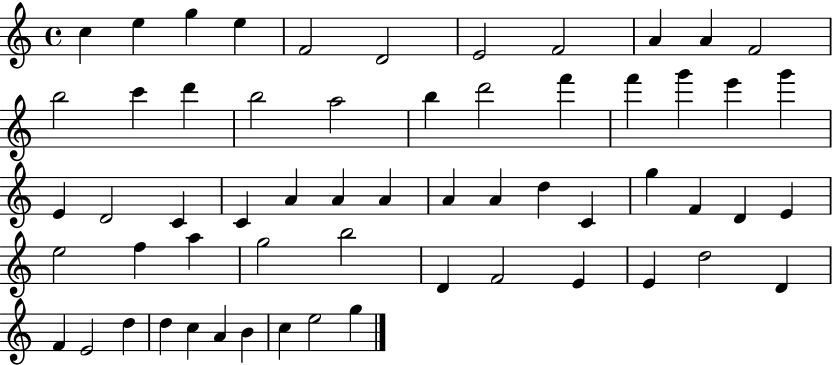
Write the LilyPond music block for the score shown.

{
  \clef treble
  \time 4/4
  \defaultTimeSignature
  \key c \major
  c''4 e''4 g''4 e''4 | f'2 d'2 | e'2 f'2 | a'4 a'4 f'2 | \break b''2 c'''4 d'''4 | b''2 a''2 | b''4 d'''2 f'''4 | f'''4 g'''4 e'''4 g'''4 | \break e'4 d'2 c'4 | c'4 a'4 a'4 a'4 | a'4 a'4 d''4 c'4 | g''4 f'4 d'4 e'4 | \break e''2 f''4 a''4 | g''2 b''2 | d'4 f'2 e'4 | e'4 d''2 d'4 | \break f'4 e'2 d''4 | d''4 c''4 a'4 b'4 | c''4 e''2 g''4 | \bar "|."
}